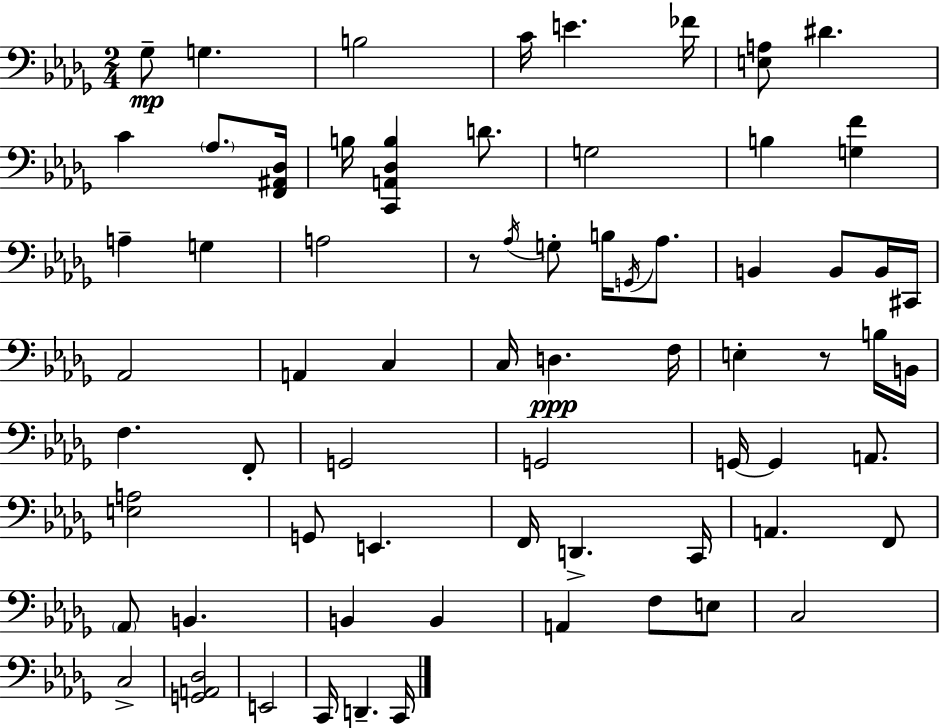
{
  \clef bass
  \numericTimeSignature
  \time 2/4
  \key bes \minor
  ges8--\mp g4. | b2 | c'16 e'4. fes'16 | <e a>8 dis'4. | \break c'4 \parenthesize aes8. <f, ais, des>16 | b16 <c, a, des b>4 d'8. | g2 | b4 <g f'>4 | \break a4-- g4 | a2 | r8 \acciaccatura { aes16 } g8-. b16 \acciaccatura { g,16 } aes8. | b,4 b,8 b,16 cis,16 | \break aes,2 | a,4 c4 | c16 d4.\ppp f16 | e4-. r8 b16 b,16 | \break f4. f,8-. | g,2 | g,2 | g,16~ g,4 a,8. | \break <e a>2 | g,8 e,4. | f,16 d,4.-> c,16 | a,4. f,8 | \break \parenthesize aes,8 b,4. | b,4 b,4 | a,4 f8 e8 | c2 | \break c2-> | <g, a, des>2 | e,2 | c,16 d,4.-- c,16 | \break \bar "|."
}